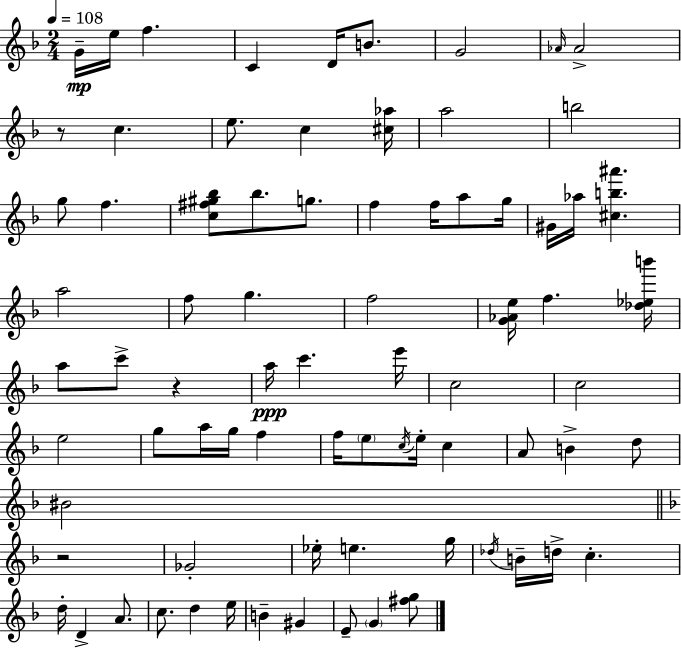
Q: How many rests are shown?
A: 3